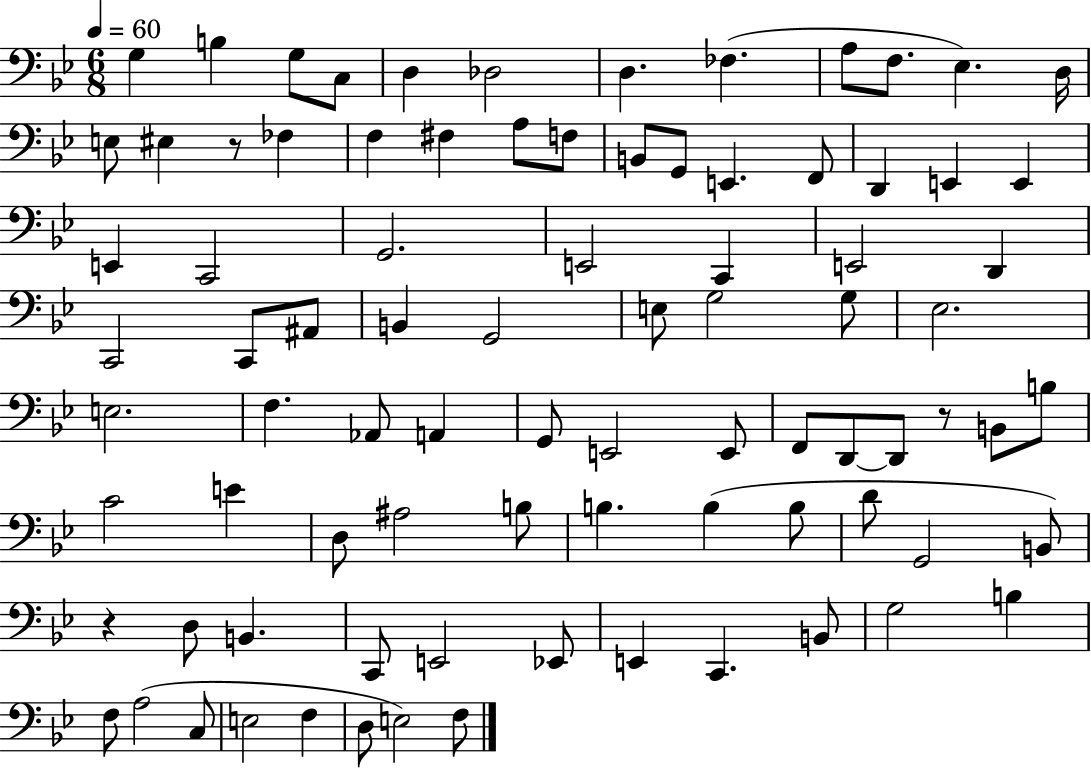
{
  \clef bass
  \numericTimeSignature
  \time 6/8
  \key bes \major
  \tempo 4 = 60
  g4 b4 g8 c8 | d4 des2 | d4. fes4.( | a8 f8. ees4.) d16 | \break e8 eis4 r8 fes4 | f4 fis4 a8 f8 | b,8 g,8 e,4. f,8 | d,4 e,4 e,4 | \break e,4 c,2 | g,2. | e,2 c,4 | e,2 d,4 | \break c,2 c,8 ais,8 | b,4 g,2 | e8 g2 g8 | ees2. | \break e2. | f4. aes,8 a,4 | g,8 e,2 e,8 | f,8 d,8~ d,8 r8 b,8 b8 | \break c'2 e'4 | d8 ais2 b8 | b4. b4( b8 | d'8 g,2 b,8) | \break r4 d8 b,4. | c,8 e,2 ees,8 | e,4 c,4. b,8 | g2 b4 | \break f8 a2( c8 | e2 f4 | d8 e2) f8 | \bar "|."
}